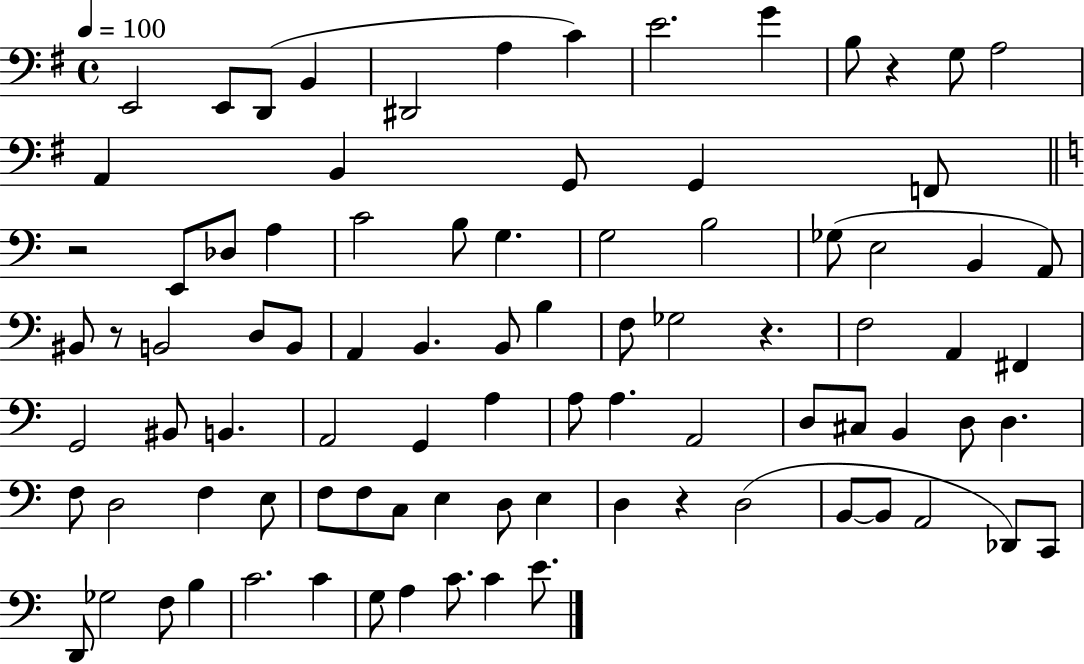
{
  \clef bass
  \time 4/4
  \defaultTimeSignature
  \key g \major
  \tempo 4 = 100
  e,2 e,8 d,8( b,4 | dis,2 a4 c'4) | e'2. g'4 | b8 r4 g8 a2 | \break a,4 b,4 g,8 g,4 f,8 | \bar "||" \break \key c \major r2 e,8 des8 a4 | c'2 b8 g4. | g2 b2 | ges8( e2 b,4 a,8) | \break bis,8 r8 b,2 d8 b,8 | a,4 b,4. b,8 b4 | f8 ges2 r4. | f2 a,4 fis,4 | \break g,2 bis,8 b,4. | a,2 g,4 a4 | a8 a4. a,2 | d8 cis8 b,4 d8 d4. | \break f8 d2 f4 e8 | f8 f8 c8 e4 d8 e4 | d4 r4 d2( | b,8~ b,8 a,2 des,8) c,8 | \break d,8 ges2 f8 b4 | c'2. c'4 | g8 a4 c'8. c'4 e'8. | \bar "|."
}